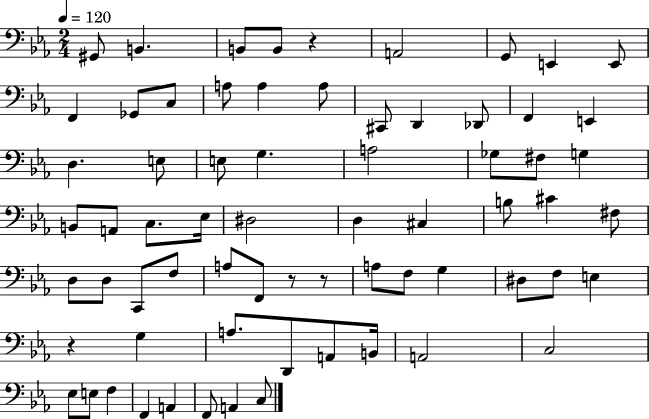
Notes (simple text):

G#2/e B2/q. B2/e B2/e R/q A2/h G2/e E2/q E2/e F2/q Gb2/e C3/e A3/e A3/q A3/e C#2/e D2/q Db2/e F2/q E2/q D3/q. E3/e E3/e G3/q. A3/h Gb3/e F#3/e G3/q B2/e A2/e C3/e. Eb3/s D#3/h D3/q C#3/q B3/e C#4/q F#3/e D3/e D3/e C2/e F3/e A3/e F2/e R/e R/e A3/e F3/e G3/q D#3/e F3/e E3/q R/q G3/q A3/e. D2/e A2/e B2/s A2/h C3/h Eb3/e E3/e F3/q F2/q A2/q F2/e A2/q C3/e